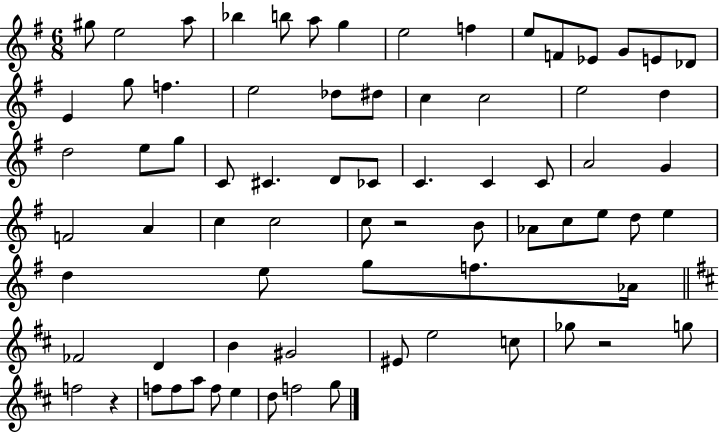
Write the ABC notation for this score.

X:1
T:
M:6/8
L:1/8
K:G
^g e4 a | _b2 =b a g2 | e4 =f2 | e =F _E G =E _D |
E2 g =f3 | e4 _d ^d | c2 c4 | e4 d2 |
d4 e g | C ^C3 D _C | C3 C2 C | A4 G2 |
=F4 A2 | c2 c4 | c z4 B | _A c e d e2 |
d2 e g =f3/2 _A/2 ||
K:D
_F4 D2 | B2 ^G4 | ^E =e4 =c | _g z4 =g |
=f4 z2 | =f =f a =f e2 | d =f4 g |]